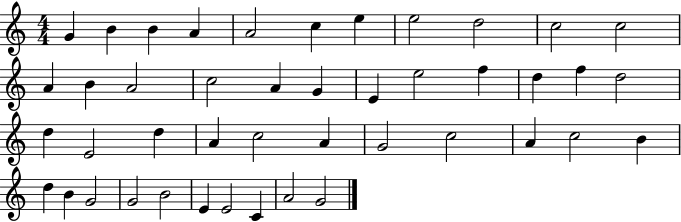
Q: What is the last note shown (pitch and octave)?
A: G4